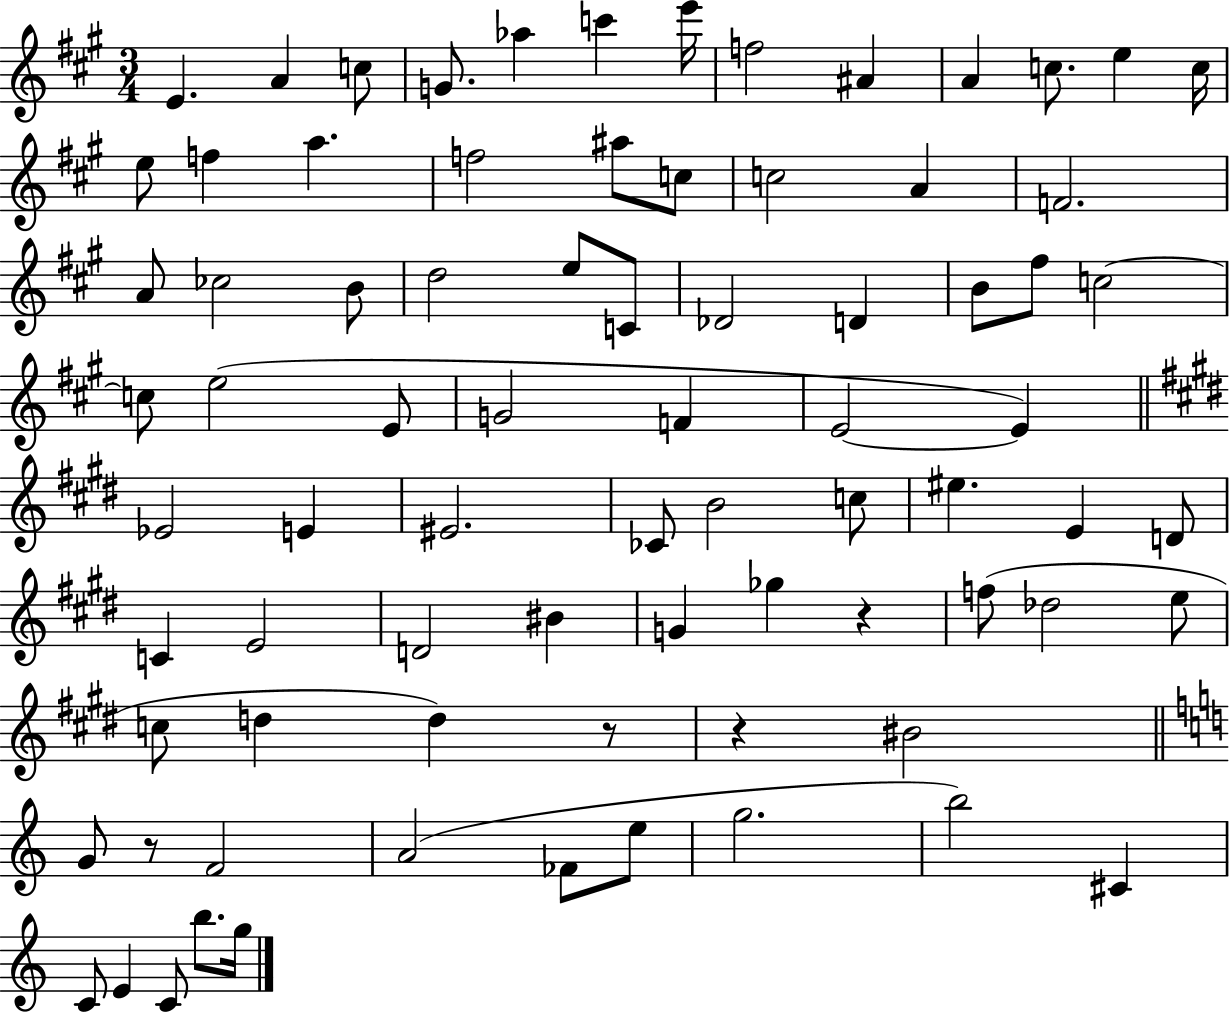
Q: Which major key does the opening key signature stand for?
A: A major